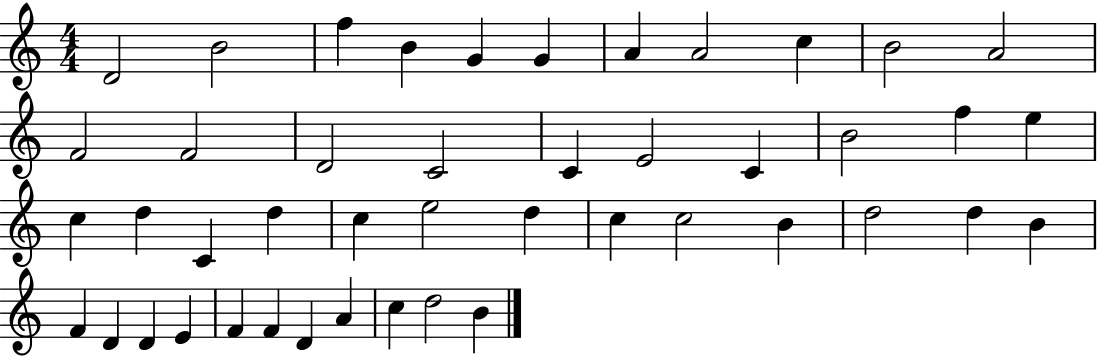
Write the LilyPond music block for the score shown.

{
  \clef treble
  \numericTimeSignature
  \time 4/4
  \key c \major
  d'2 b'2 | f''4 b'4 g'4 g'4 | a'4 a'2 c''4 | b'2 a'2 | \break f'2 f'2 | d'2 c'2 | c'4 e'2 c'4 | b'2 f''4 e''4 | \break c''4 d''4 c'4 d''4 | c''4 e''2 d''4 | c''4 c''2 b'4 | d''2 d''4 b'4 | \break f'4 d'4 d'4 e'4 | f'4 f'4 d'4 a'4 | c''4 d''2 b'4 | \bar "|."
}